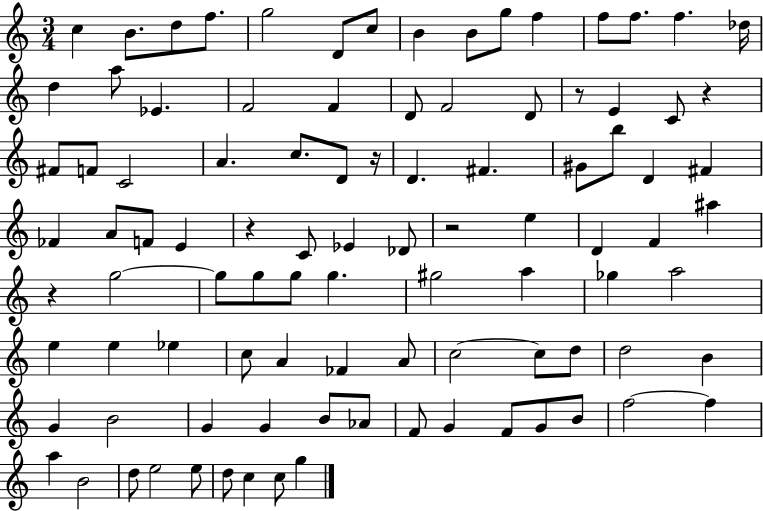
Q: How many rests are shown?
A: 6